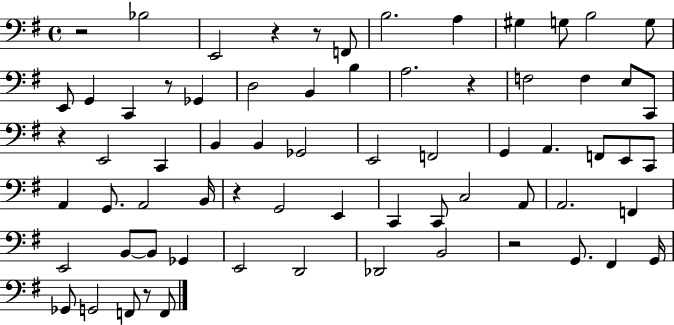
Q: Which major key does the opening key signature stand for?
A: G major